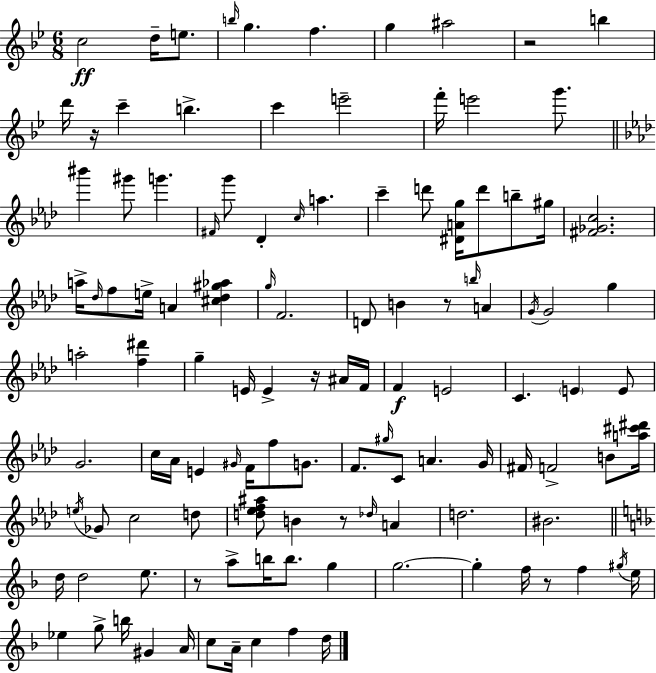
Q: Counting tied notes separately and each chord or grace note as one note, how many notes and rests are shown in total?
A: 116